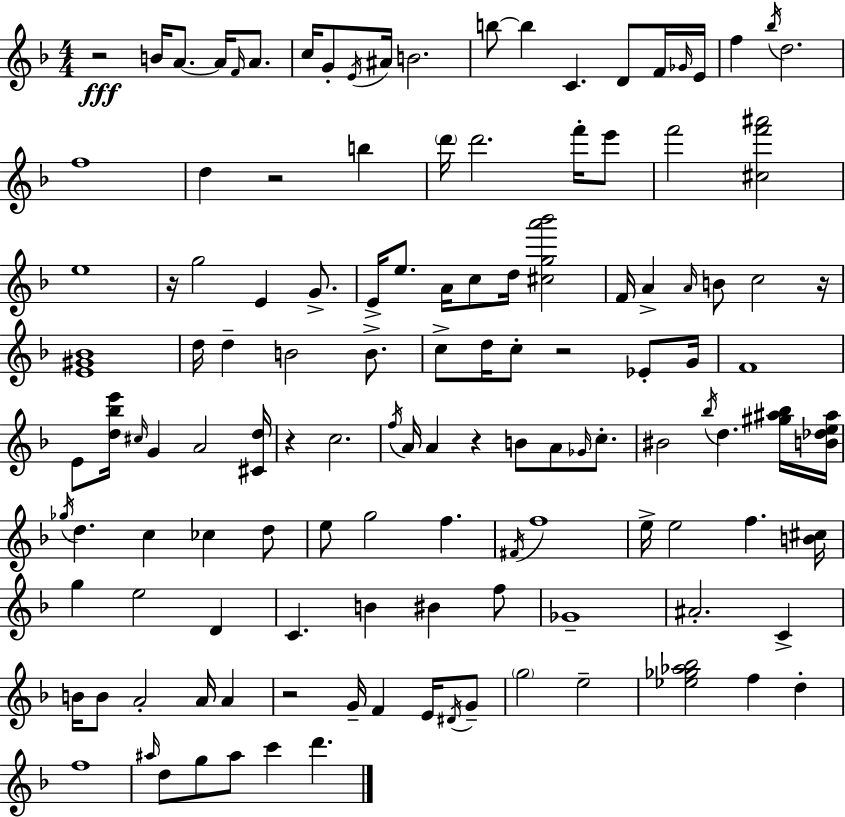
{
  \clef treble
  \numericTimeSignature
  \time 4/4
  \key d \minor
  r2\fff b'16 a'8.~ a'16 \grace { f'16 } a'8. | c''16 g'8-. \acciaccatura { e'16 } ais'16 b'2. | b''8~ b''4 c'4. d'8 f'16 \grace { ges'16 } e'16 | f''4 \acciaccatura { bes''16 } d''2. | \break f''1 | d''4 r2 b''4 | \parenthesize d'''16 d'''2. f'''16-. e'''8 | f'''2 <cis'' f''' ais'''>2 | \break e''1 | r16 g''2 e'4 g'8.-> | e'16-> e''8. a'16 c''8 d''16 <cis'' g'' a''' bes'''>2 | f'16 a'4-> \grace { a'16 } b'8 c''2 r16 | \break <e' gis' bes'>1 | d''16 d''4-- b'2 b'8.-> | c''8-> d''16 c''8-. r2 ees'8-. g'16 | f'1 | \break e'8 <d'' bes'' e'''>16 \grace { cis''16 } g'4 a'2 <cis' d''>16 | r4 c''2. | \acciaccatura { f''16 } a'16 a'4 r4 b'8 a'8 \grace { ges'16 } c''8.-. | bis'2 \acciaccatura { bes''16 } d''4. <gis'' ais'' bes''>16 <b' des'' e'' ais''>16 | \break \acciaccatura { ges''16 } d''4. c''4 ces''4 d''8 | e''8 g''2 f''4. | \acciaccatura { fis'16 } f''1 | e''16-> e''2 f''4. <b' cis''>16 | \break g''4 e''2 d'4 | c'4. b'4 bis'4 f''8 | ges'1-- | ais'2.-. c'4-> | \break b'16 b'8 a'2-. a'16 a'4 | r2 g'16-- f'4 e'16 \acciaccatura { dis'16 } g'8-- | \parenthesize g''2 e''2-- | <ees'' ges'' aes'' bes''>2 f''4 d''4-. | \break f''1 | \grace { ais''16 } d''8 g''8 ais''8 c'''4 d'''4. | \bar "|."
}